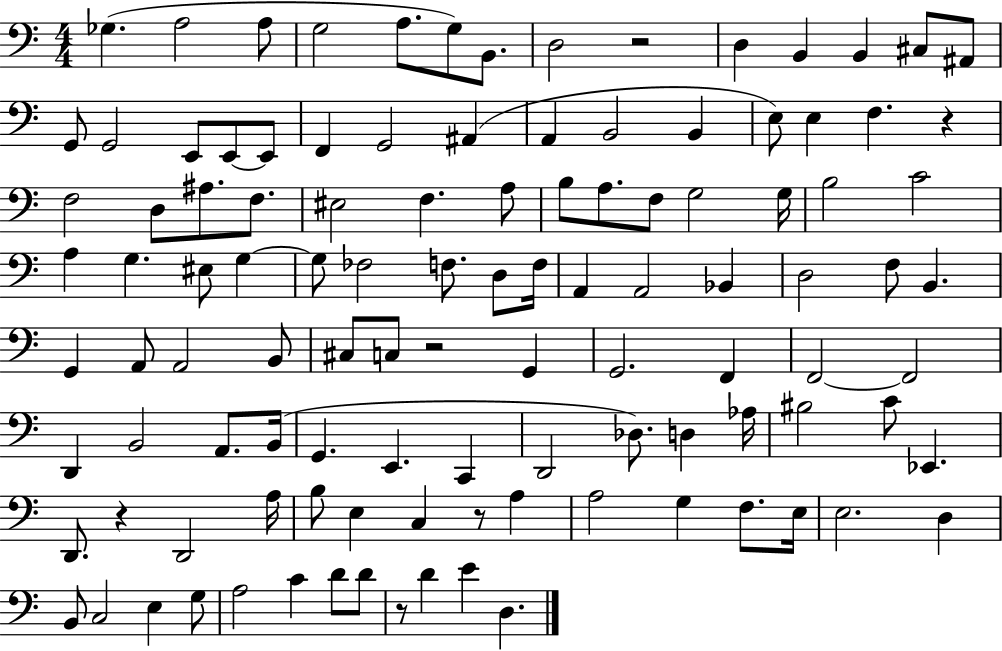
Gb3/q. A3/h A3/e G3/h A3/e. G3/e B2/e. D3/h R/h D3/q B2/q B2/q C#3/e A#2/e G2/e G2/h E2/e E2/e E2/e F2/q G2/h A#2/q A2/q B2/h B2/q E3/e E3/q F3/q. R/q F3/h D3/e A#3/e. F3/e. E#3/h F3/q. A3/e B3/e A3/e. F3/e G3/h G3/s B3/h C4/h A3/q G3/q. E#3/e G3/q G3/e Fb3/h F3/e. D3/e F3/s A2/q A2/h Bb2/q D3/h F3/e B2/q. G2/q A2/e A2/h B2/e C#3/e C3/e R/h G2/q G2/h. F2/q F2/h F2/h D2/q B2/h A2/e. B2/s G2/q. E2/q. C2/q D2/h Db3/e. D3/q Ab3/s B#3/h C4/e Eb2/q. D2/e. R/q D2/h A3/s B3/e E3/q C3/q R/e A3/q A3/h G3/q F3/e. E3/s E3/h. D3/q B2/e C3/h E3/q G3/e A3/h C4/q D4/e D4/e R/e D4/q E4/q D3/q.